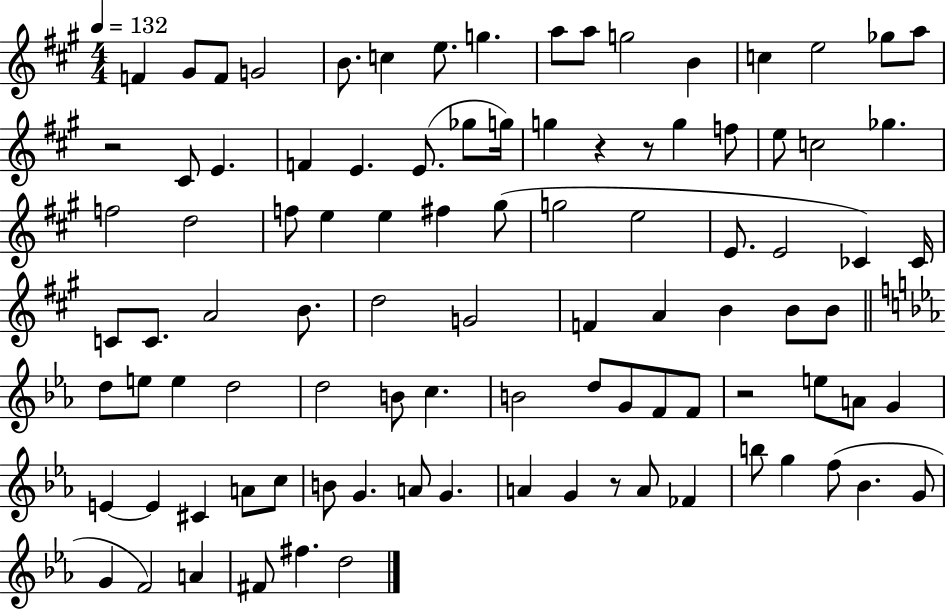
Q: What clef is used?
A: treble